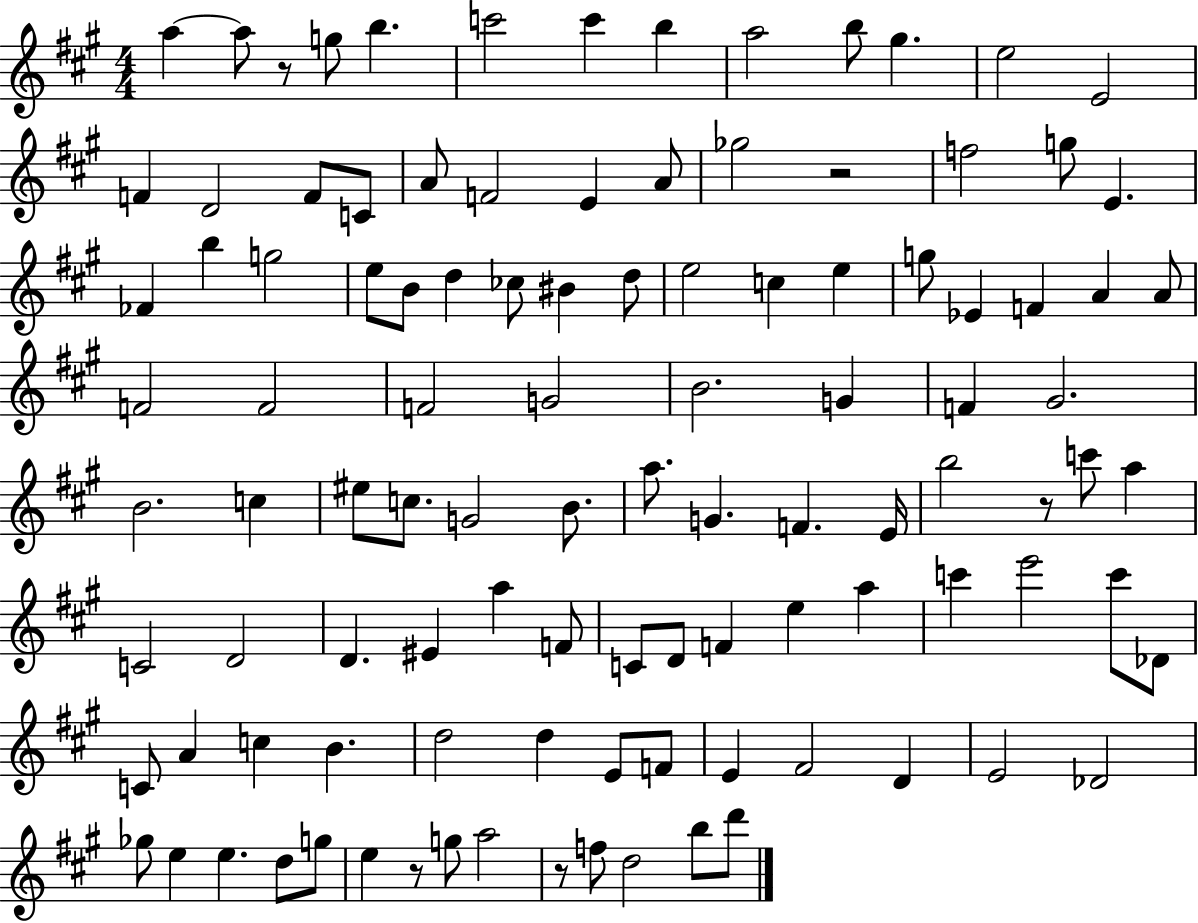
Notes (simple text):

A5/q A5/e R/e G5/e B5/q. C6/h C6/q B5/q A5/h B5/e G#5/q. E5/h E4/h F4/q D4/h F4/e C4/e A4/e F4/h E4/q A4/e Gb5/h R/h F5/h G5/e E4/q. Fb4/q B5/q G5/h E5/e B4/e D5/q Cb5/e B#4/q D5/e E5/h C5/q E5/q G5/e Eb4/q F4/q A4/q A4/e F4/h F4/h F4/h G4/h B4/h. G4/q F4/q G#4/h. B4/h. C5/q E#5/e C5/e. G4/h B4/e. A5/e. G4/q. F4/q. E4/s B5/h R/e C6/e A5/q C4/h D4/h D4/q. E#4/q A5/q F4/e C4/e D4/e F4/q E5/q A5/q C6/q E6/h C6/e Db4/e C4/e A4/q C5/q B4/q. D5/h D5/q E4/e F4/e E4/q F#4/h D4/q E4/h Db4/h Gb5/e E5/q E5/q. D5/e G5/e E5/q R/e G5/e A5/h R/e F5/e D5/h B5/e D6/e